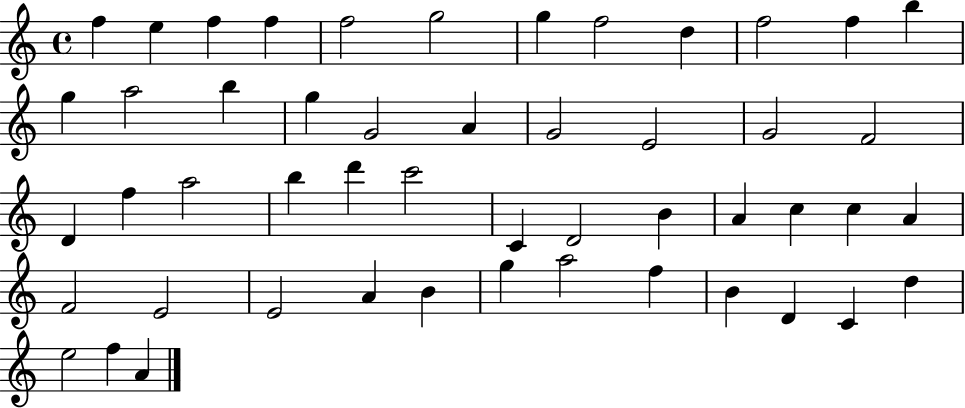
X:1
T:
M:C
L:1/8
K:C
f2 e2 f2 f2 | f4 g4 | g2 f4 d2 | f4 f2 b2 |
g2 a4 b2 | g2 G4 A2 | G4 E4 | G4 F4 |
D2 f2 a4 | b2 d'2 c'4 | C2 D4 B2 | A2 c2 c2 A2 |
F4 E4 | E4 A2 B2 | g2 a4 f2 | B2 D2 C2 d2 |
e4 f2 A2 |]